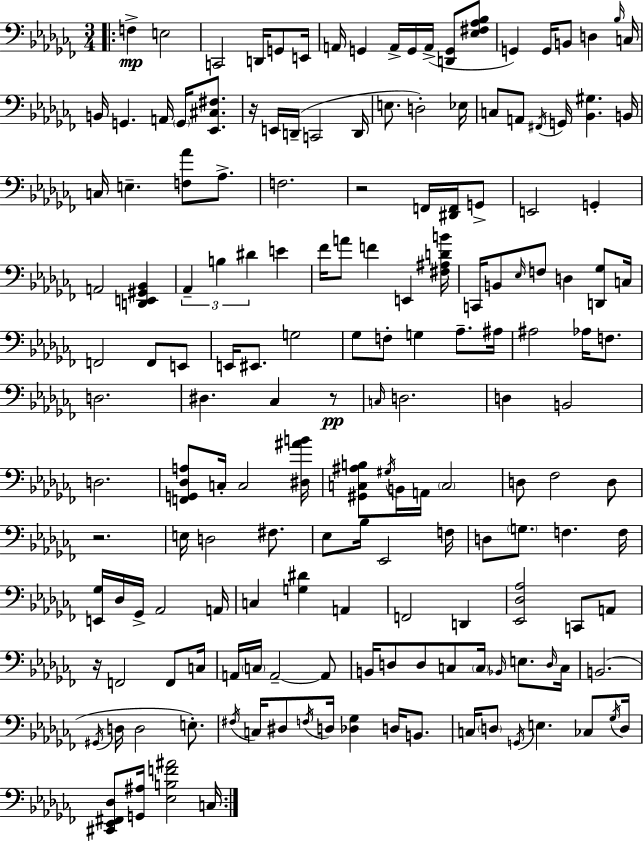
X:1
T:
M:3/4
L:1/8
K:Abm clef=bass
|: !mp!!accent!=F,2 =E,4 | =C,,4 =D,,/2 =G,, =E,,/2 | =A,,/2 =G,,2 !accent!=A,,/2 =G,,/2 (!accent!=A,,/2 [=D,,=G,,] [E,^F,_A,B,] | =G,,2) =G,,/2 =B,, =D,2 {_B,/2} =C,/2 |
=B,,/2 =G,,3 =A,,/2 =G,,/2 [E,,^C,^F,]3/2 | z/2 =E,,/2 (!tenuto!=D,,/2 =C,,4 =D,,/2 | =E,3/2 .=D,4) _E,/2 | =C, =A,, {/^F,,/2} =G,,/2 [B,,^G,]3 =B,,/2 |
=C,/2 !tenuto!=E,3 [=F,A] !accent!A,3/2 | =F,6 | z4 =F,,/2 [^D,,=F,,]/2 !accent!=G,, | =E,,4 .=G,,2 |
=A,,4 [=D,,=E,,^G,,B,,]2 | (3!tenuto!A,,2 =B,2 ^D2 =E2 | F/2 =A =F2 =E,,2 [^F,^A,=D=B]/2 | =C,,/2 =B,, {E,/2} =F, =D,2 [=D,,G,] =C,/2 |
=F,,4 =F,, =E,, | =E,,/2 ^E,,3/2 =G,4 | G, .=F, =G,2 !tenuto!A,3/2 ^A,/2 | ^A,4 _A,/2 =F,3/2 |
=D,6 | ^D,3 C,2 !pp!z | {=C,/2} =D,6 | =D,2 =B,,4 |
=D,6 | [=F,,=G,,D,=A,] .=C,/2 =C,4 [^D,^A=B]/2 | [^G,,=C,^A,=B,] {/^G,/2} =B,,/2 =A,,/2 =C,4 | =D, F,4 =D, |
z6 | =E,/2 =D,4 ^F,3/2 | E, B,/2 E,,4 =F,/2 | =D, =G,3/2 =F,3 =F,/2 |
[=E,,G,]/2 D,/2 !accent!G,,/2 A,,4 =A,,/2 | =C,2 [=G,^D]2 =A,,2 | =F,,4 =D,,2 | [E,,D,A,]4 =C,, =A,, |
z/2 =F,,4 =F,, =C,/2 | =A,,/2 =C,/2 !tenuto!=A,,4- =A,, | =B,,/2 =D, =D, =C, =C,/2 {_B,,/2} =E,3/2 {=D,/2} =C,/2 | (=B,,6 |
{/^G,,/2} =D,/2 =D,4 .=E,3/2) | {/^F,/2} =C,/2 ^D, {/=F,/2} =D,/2 [_D,G,]2 =D,/2 =B,,3/2 | =C,/2 =D, {/=G,,/2} =E,3 _C, {/_G,/2} =D,/2 | [^C,,E,,^F,,D,] [=G,,^A,]/2 [E,=B,=F^A]4 =C,/2 :|